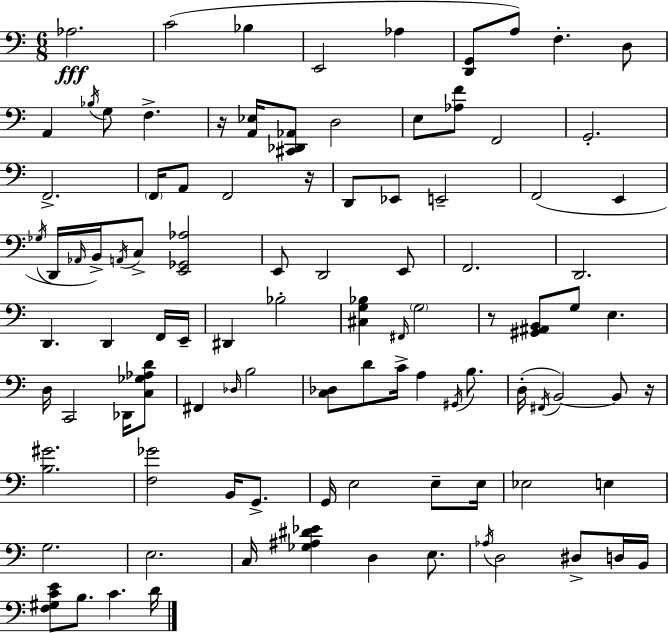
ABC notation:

X:1
T:
M:6/8
L:1/8
K:Am clef=bass
!fff!_A,6 | (C4 _B,2 | E,,4 _A,2 | [D,,G,,] A,) .F,3 D, |
A,,2 {/_B,/2} G, !accent!F,3 | z/2 [A,,_E,]/2 [^C,,_D,,_A,,] =D,4 | E, [_A,F] F,,4 | .G,,6 |
!accent!F,,6 | F,,/2 A,, F,,4 z/2 | D,, _E,, !tenuto!=E,,4 | (F,,4 E,,2 |
{/_G,/2} D,,/2 {_A,,/2} !accent!B,,/2) {/=A,,/2} !accent!C, [E,,_G,,_A,]4 | E,, D,,4 E,, | F,,6 | D,,6 |
D,,3 D,,2 F,,/2 !tenuto!E,,/2 | ^D,,2 ._B,4 | [^C,G,_B,]2 {^F,,/2} G,4 | z [^G,,^A,,B,,] =G, E,3 |
D,/2 C,,4 _D,,/2 [C,_G,_A,=D] | ^F,,2 {_D,/2} B,4 | [C,_D,] =D !accent!C/2 A,2 {/^G,,/2} B,3/2 | (.D,/2 {/^F,,/2} B,,4-) B,, z/2 |
[B,^G]6 | [F,_G]4 B,,/2 !accent!=G,,3/2 | G,,/2 E,4 !tenuto!E, E,/2 | _E,4 =E,2 |
G,6 | E,6 | C,/2 [_G,^A,^D_E]2 =D,2 =E,3/2 | {/_A,/2} D,4 !accent!^D, =D,/2 B,,/2 |
[F,^G,CE] B,3/2 C3 D/2 |]